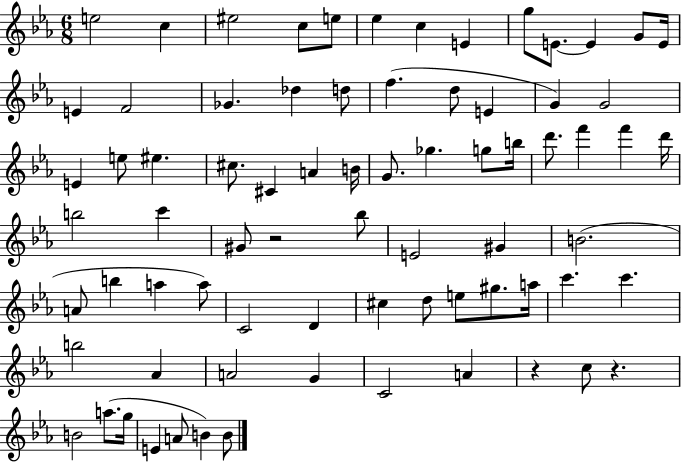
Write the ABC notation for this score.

X:1
T:
M:6/8
L:1/8
K:Eb
=e4 c2 | ^e4 c =e | e2 c2 =E2 | g =E3/2- =E2 G =E/2 |
=E2 F4 | _G3 _d2 =d | (f3 d =E2 | G2) G4 |
=E2 =e ^e3 | ^c3/2 ^C2 =A2 =B/2 | G3/2 _g3 =g =b/2 | d'3/2 f'2 f'2 d'/2 |
=b4 c'2 | ^G z4 b | =E4 ^G2 | (=B6 |
=A =b2 =a2 =a) | C4 D2 | ^c2 d =e ^g3/2 =a/2 | c'3 c'3 |
=b4 A2 | =A4 G2 | C4 =A2 | z2 c z3 |
=B4 (=a3/2 g/2 | =E2 =A =B2) =B |]